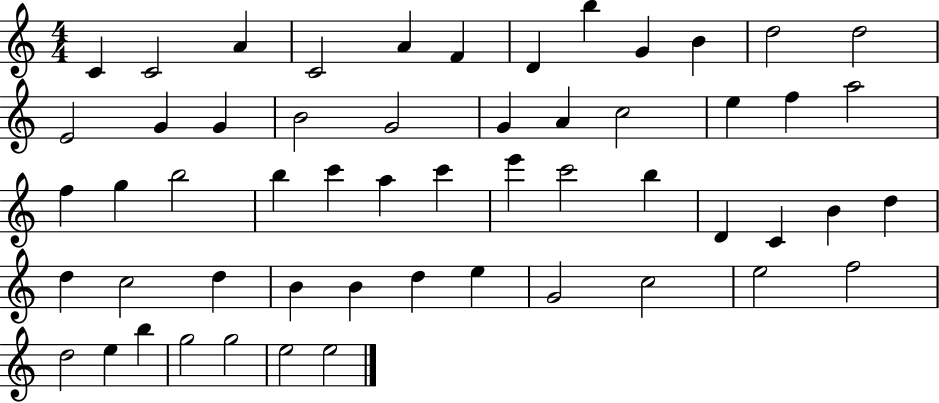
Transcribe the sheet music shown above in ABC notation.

X:1
T:
M:4/4
L:1/8
K:C
C2 C4 A2 | C4 A2 F2 | D2 b2 G2 B2 | d4 d4 |
E4 G2 G2 | B4 G4 | G2 A2 c4 | e2 f2 a4 |
f2 g2 b4 | b2 c'2 a2 c'2 | e'2 c'4 b2 | D2 C2 B2 d2 |
d2 c4 d2 | B2 B2 d2 e2 | G4 c4 | e4 f4 |
d4 e2 b2 | g4 g4 | e4 e4 |]